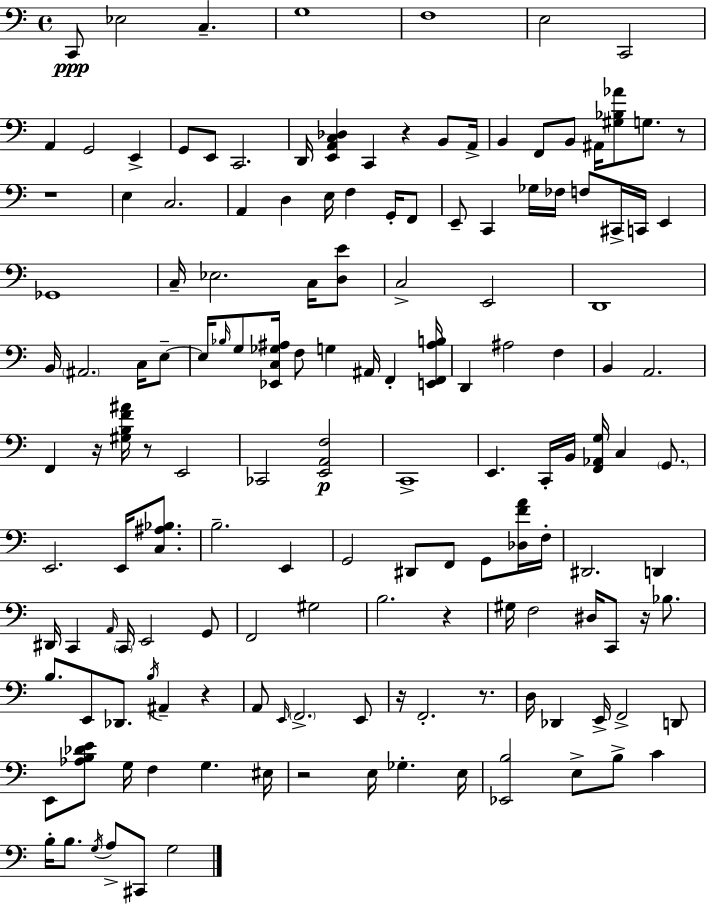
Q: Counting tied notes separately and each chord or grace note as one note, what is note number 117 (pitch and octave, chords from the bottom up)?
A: Db2